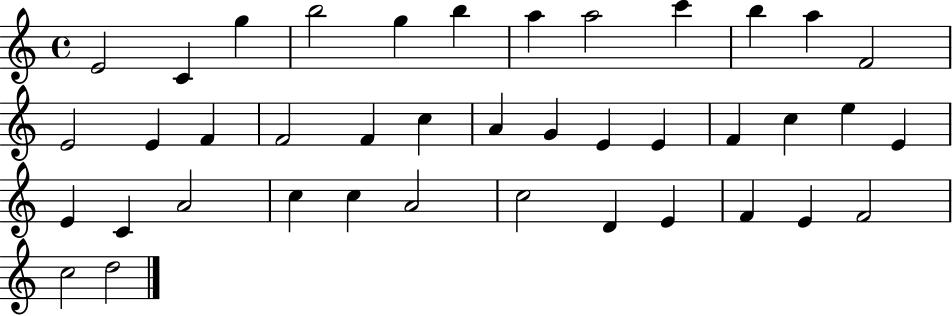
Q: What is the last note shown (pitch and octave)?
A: D5